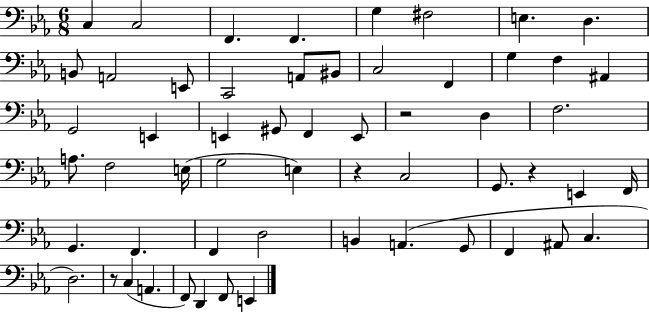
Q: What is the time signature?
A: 6/8